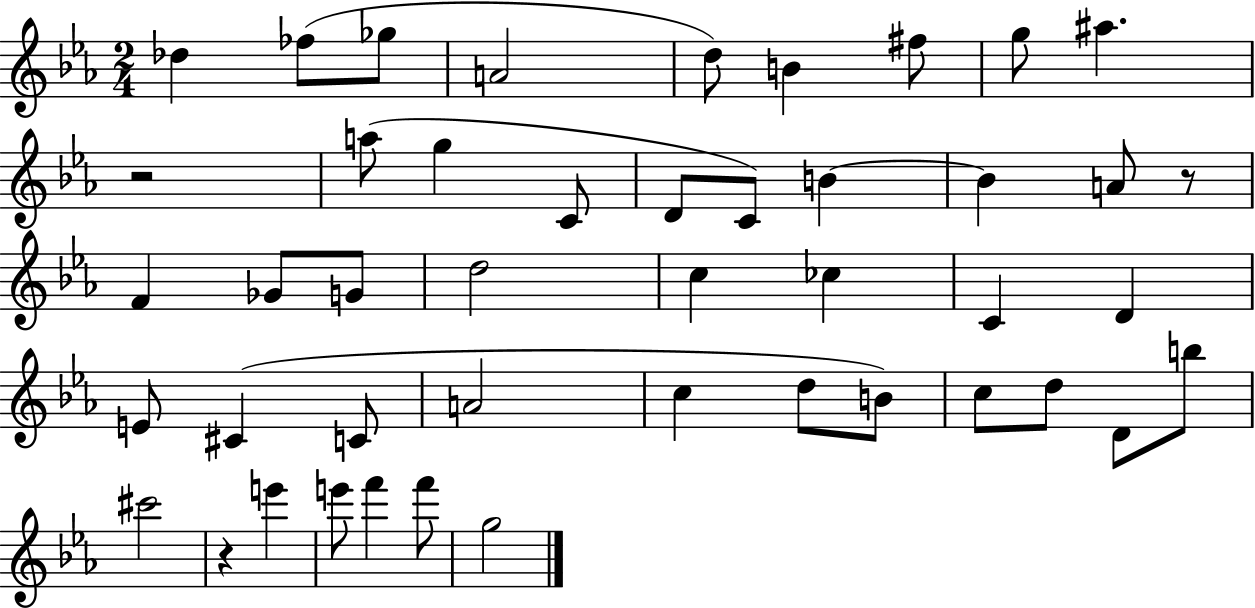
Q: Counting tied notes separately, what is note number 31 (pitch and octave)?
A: D5